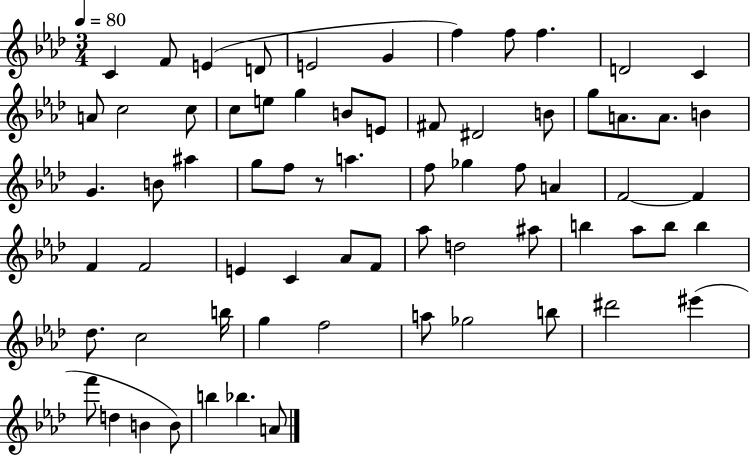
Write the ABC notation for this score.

X:1
T:
M:3/4
L:1/8
Q:1/4=80
K:Ab
C2 F (=E2 =D | =E4 G2 | f2) f f3 | =D4 C2 |
=A c4 c | c =e g2 =B =E | ^F ^D4 =B | g =A3/2 =A3/2 =B2 |
G3 =B ^a2 | g f z =a3 | f _g2 f =A2 | F4- F2 |
F2 F4 | =E2 C2 A F | a =d4 ^a | =b2 a =b =b2 |
d3/2 c4 =b/2 | g2 f4 | =a _g4 =b | ^d'4 (^e'2 |
f' =d2 =B2 =B) | =b2 _b3 =A |]